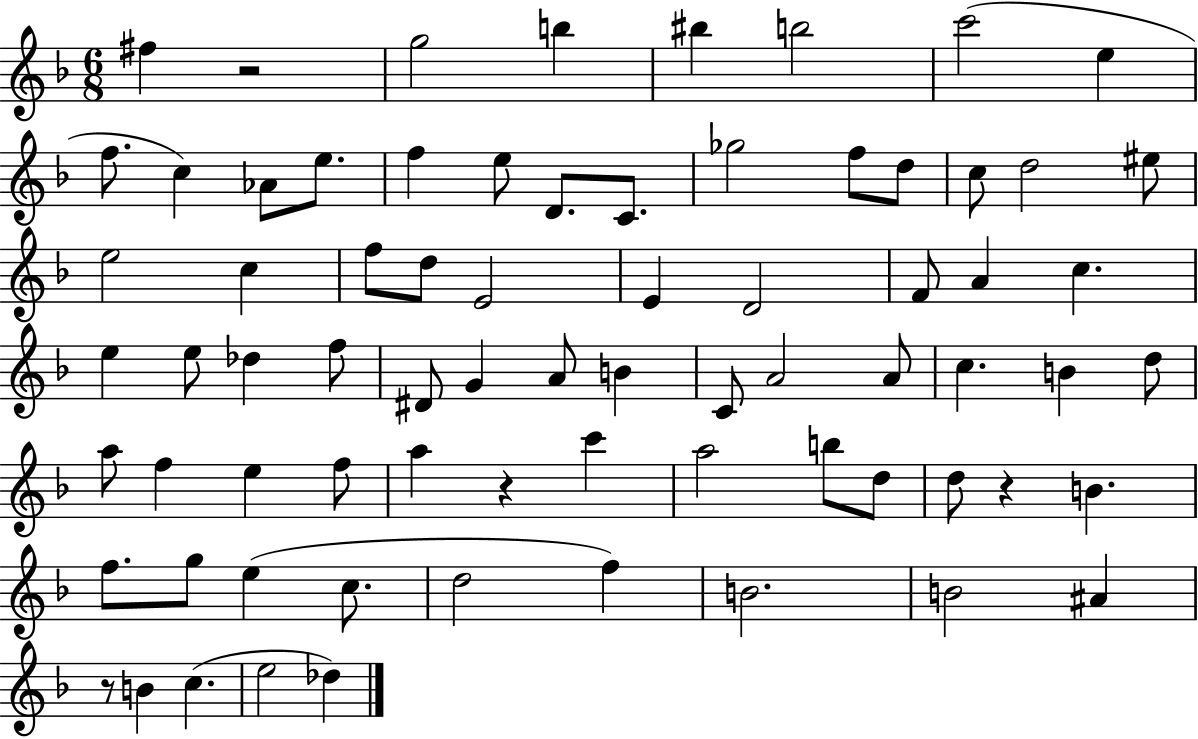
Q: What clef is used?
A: treble